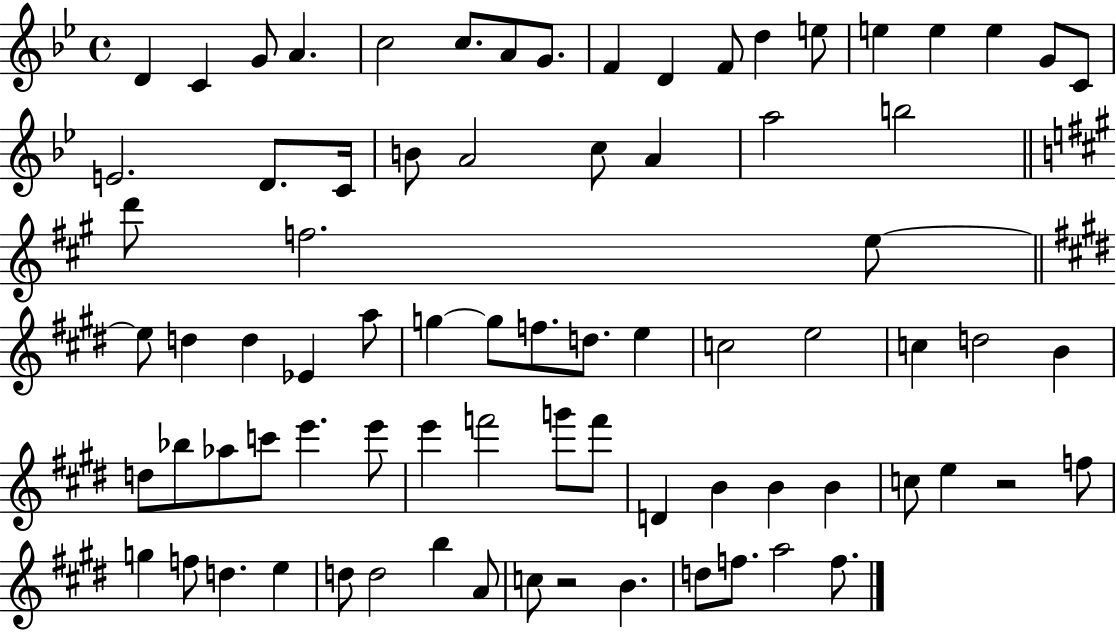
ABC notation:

X:1
T:
M:C
L:1/8
K:Bb
D2 C2 G A3 | c4 c3/2 A G3/2 | F2 D2 F d2 =e | =e2 =e2 =e2 G C |
=E6 D3/2 C/2 | =B A4 c A2 | a4 =b4 ||
K:A
d' =f6 e- ||
K:E
e =d2 =d2 _E2 a | =g2- =g =f3/2 =d3/2 e2 | =c4 e4 | =c2 =d4 B2 |
=d _b _a =c' e'3 e' | e'2 =f'4 =g' =f' | =D2 B2 B2 B2 | =c e2 z4 =f |
=g2 =f =d3 e2 | =d =d4 b2 A | =c z4 B3 | =d =f3/2 a4 =f3/2 |]